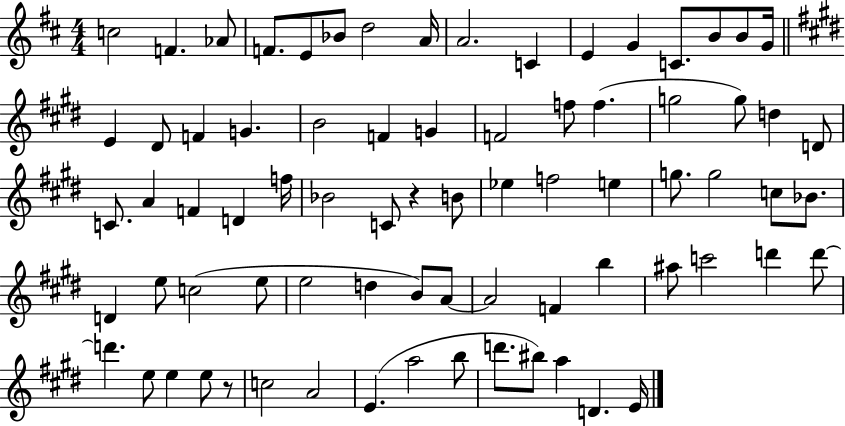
{
  \clef treble
  \numericTimeSignature
  \time 4/4
  \key d \major
  c''2 f'4. aes'8 | f'8. e'8 bes'8 d''2 a'16 | a'2. c'4 | e'4 g'4 c'8. b'8 b'8 g'16 | \break \bar "||" \break \key e \major e'4 dis'8 f'4 g'4. | b'2 f'4 g'4 | f'2 f''8 f''4.( | g''2 g''8) d''4 d'8 | \break c'8. a'4 f'4 d'4 f''16 | bes'2 c'8 r4 b'8 | ees''4 f''2 e''4 | g''8. g''2 c''8 bes'8. | \break d'4 e''8 c''2( e''8 | e''2 d''4 b'8) a'8~ | a'2 f'4 b''4 | ais''8 c'''2 d'''4 d'''8~ | \break d'''4. e''8 e''4 e''8 r8 | c''2 a'2 | e'4.( a''2 b''8 | d'''8. bis''8) a''4 d'4. e'16 | \break \bar "|."
}